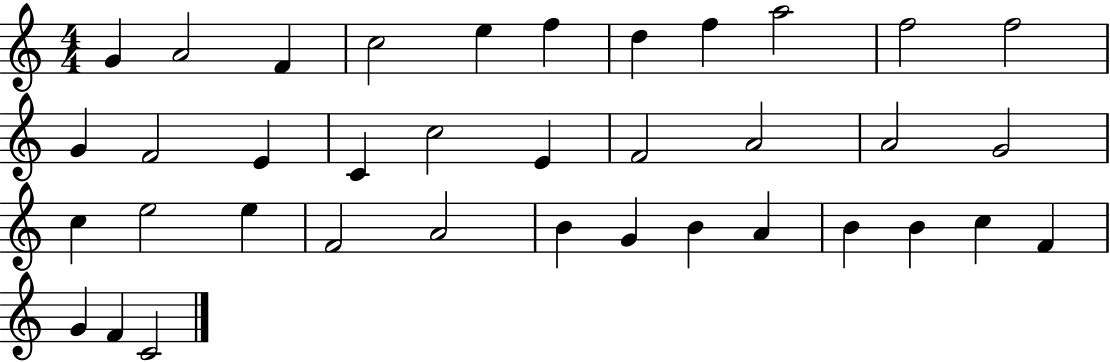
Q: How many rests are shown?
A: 0